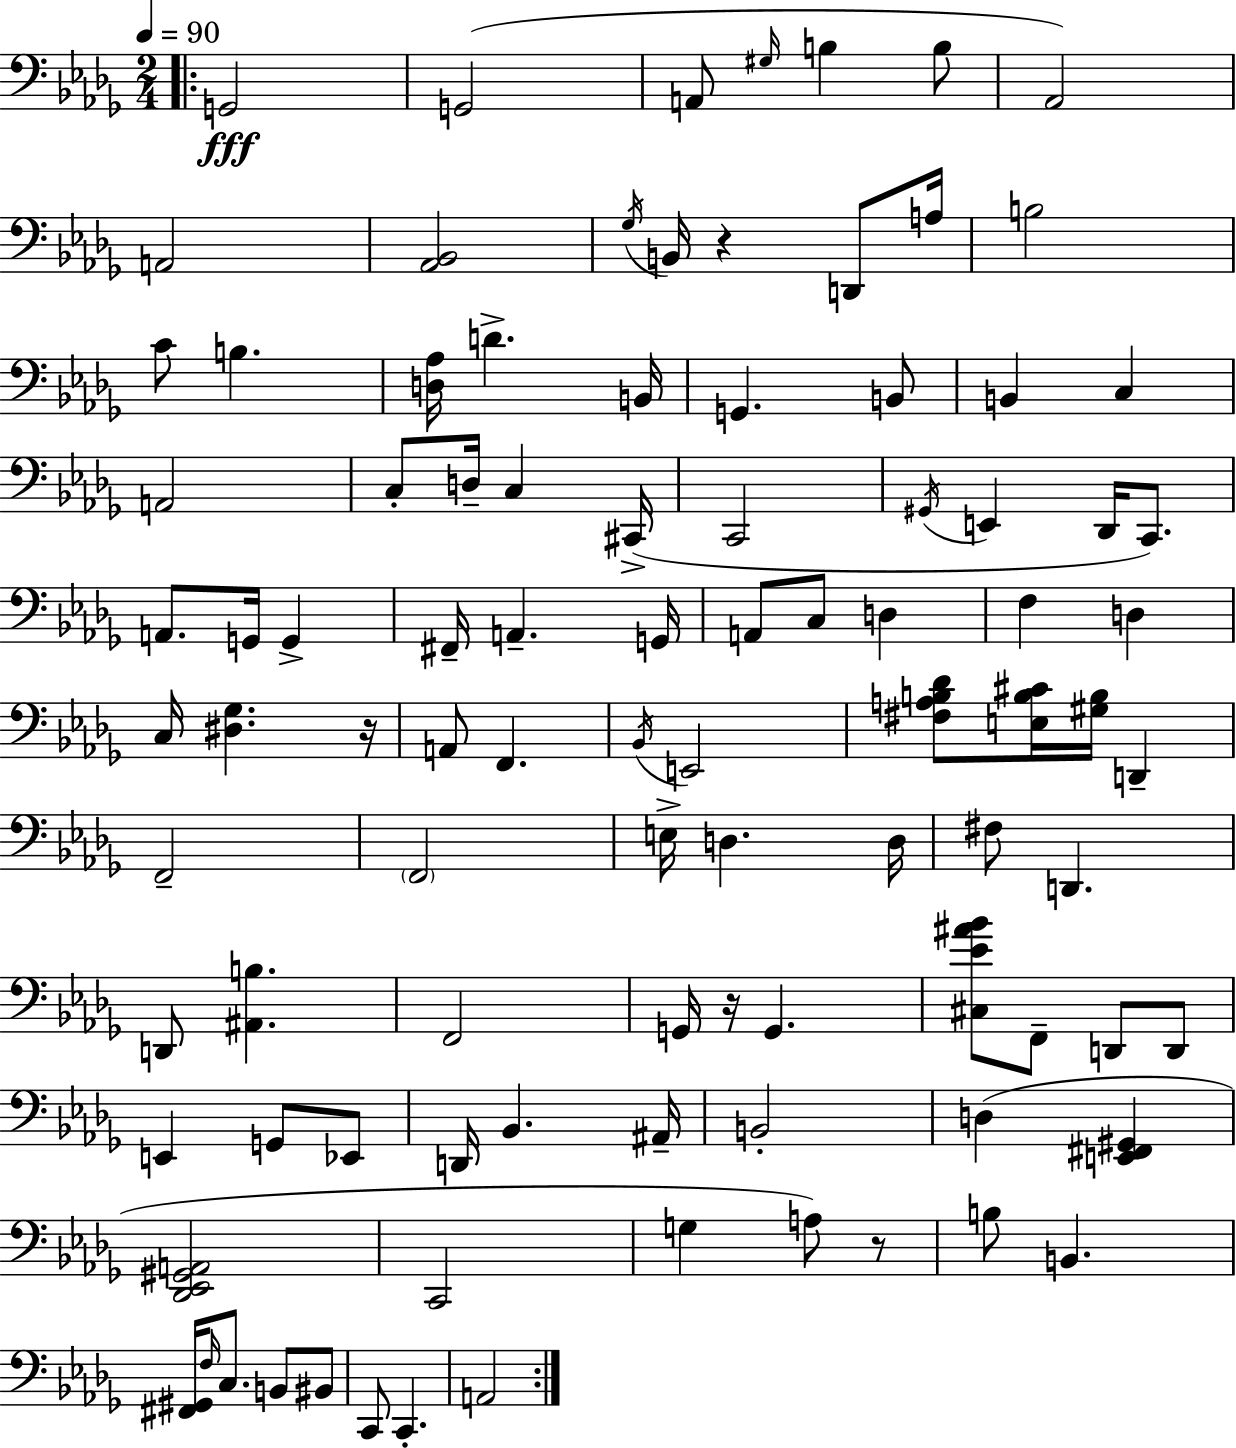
{
  \clef bass
  \numericTimeSignature
  \time 2/4
  \key bes \minor
  \tempo 4 = 90
  \repeat volta 2 { \bar ".|:" g,2\fff | g,2( | a,8 \grace { gis16 } b4 b8 | aes,2) | \break a,2 | <aes, bes,>2 | \acciaccatura { ges16 } b,16 r4 d,8 a16 | b2 | \break c'8 b4. | <d aes>16 d'4.-> b,16 | g,4. b,8 | b,4 c4 | \break a,2 | c8-. d16-- c4 cis,16->( | c,2 | \acciaccatura { gis,16 } e,4 des,16 c,8.) | \break a,8. g,16 g,4-> | fis,16-- a,4.-- g,16 | a,8 c8 d4 | f4 d4 | \break c16 <dis ges>4. r16 | a,8 f,4. | \acciaccatura { bes,16 } e,2 | <fis a b des'>8 <e b cis'>16 <gis b>16 d,4-- | \break f,2-- | \parenthesize f,2 | e16-> d4. d16 | fis8 d,4. | \break d,8 <ais, b>4. | f,2 | g,16 r16 g,4. | <cis ees' ais' bes'>8 f,8-- d,8 d,8 | \break e,4 g,8 ees,8 | d,16 bes,4. ais,16-- | b,2-. | d4( <e, fis, gis,>4 | \break <des, ees, gis, a,>2 | c,2 | g4 a8) r8 | b8 b,4. | \break <fis, gis,>16 \grace { f16 } c8. b,8 bis,8 | c,8 c,4.-. | a,2 | }
}